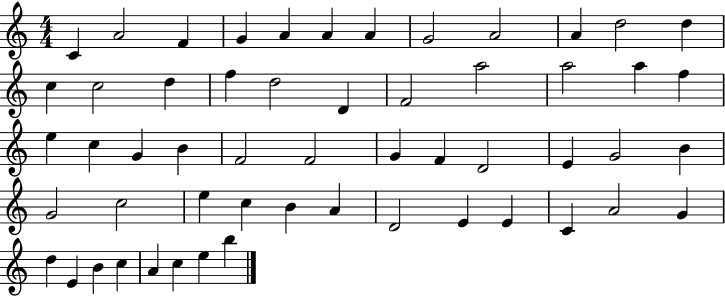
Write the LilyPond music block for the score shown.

{
  \clef treble
  \numericTimeSignature
  \time 4/4
  \key c \major
  c'4 a'2 f'4 | g'4 a'4 a'4 a'4 | g'2 a'2 | a'4 d''2 d''4 | \break c''4 c''2 d''4 | f''4 d''2 d'4 | f'2 a''2 | a''2 a''4 f''4 | \break e''4 c''4 g'4 b'4 | f'2 f'2 | g'4 f'4 d'2 | e'4 g'2 b'4 | \break g'2 c''2 | e''4 c''4 b'4 a'4 | d'2 e'4 e'4 | c'4 a'2 g'4 | \break d''4 e'4 b'4 c''4 | a'4 c''4 e''4 b''4 | \bar "|."
}